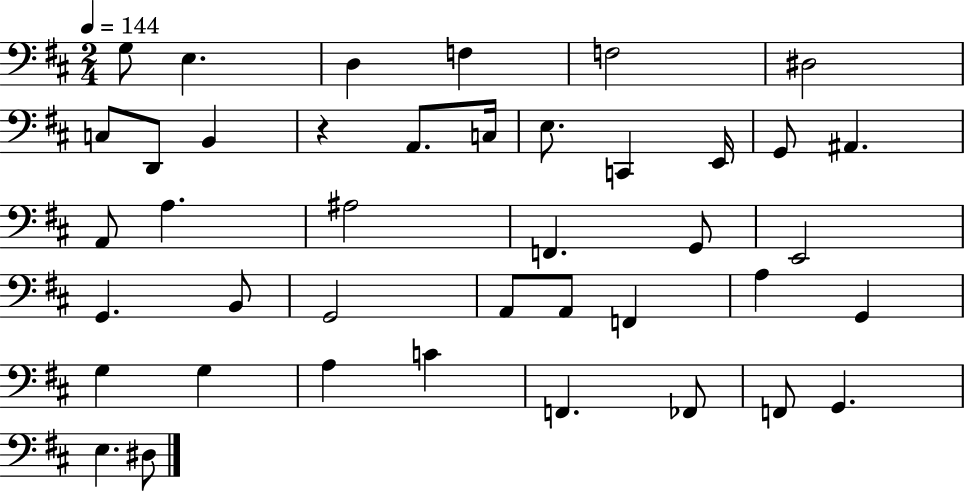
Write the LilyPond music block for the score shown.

{
  \clef bass
  \numericTimeSignature
  \time 2/4
  \key d \major
  \tempo 4 = 144
  g8 e4. | d4 f4 | f2 | dis2 | \break c8 d,8 b,4 | r4 a,8. c16 | e8. c,4 e,16 | g,8 ais,4. | \break a,8 a4. | ais2 | f,4. g,8 | e,2 | \break g,4. b,8 | g,2 | a,8 a,8 f,4 | a4 g,4 | \break g4 g4 | a4 c'4 | f,4. fes,8 | f,8 g,4. | \break e4. dis8 | \bar "|."
}